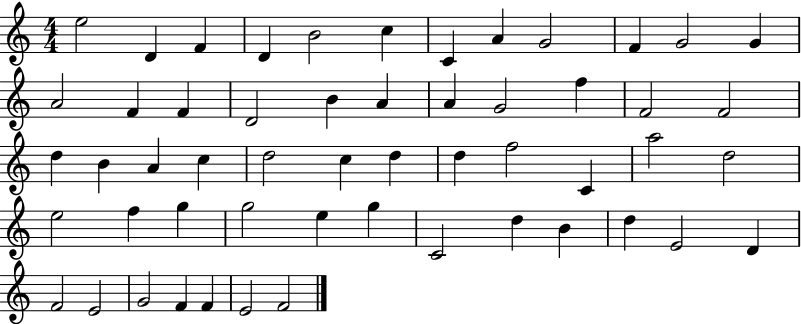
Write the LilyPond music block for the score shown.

{
  \clef treble
  \numericTimeSignature
  \time 4/4
  \key c \major
  e''2 d'4 f'4 | d'4 b'2 c''4 | c'4 a'4 g'2 | f'4 g'2 g'4 | \break a'2 f'4 f'4 | d'2 b'4 a'4 | a'4 g'2 f''4 | f'2 f'2 | \break d''4 b'4 a'4 c''4 | d''2 c''4 d''4 | d''4 f''2 c'4 | a''2 d''2 | \break e''2 f''4 g''4 | g''2 e''4 g''4 | c'2 d''4 b'4 | d''4 e'2 d'4 | \break f'2 e'2 | g'2 f'4 f'4 | e'2 f'2 | \bar "|."
}